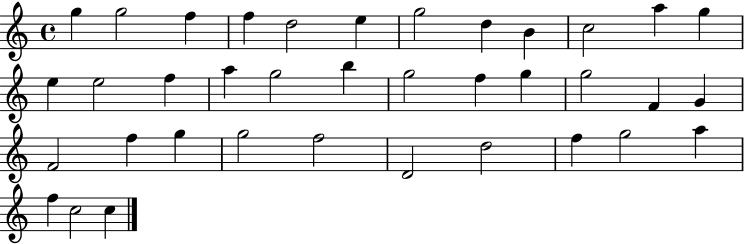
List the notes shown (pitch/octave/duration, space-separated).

G5/q G5/h F5/q F5/q D5/h E5/q G5/h D5/q B4/q C5/h A5/q G5/q E5/q E5/h F5/q A5/q G5/h B5/q G5/h F5/q G5/q G5/h F4/q G4/q F4/h F5/q G5/q G5/h F5/h D4/h D5/h F5/q G5/h A5/q F5/q C5/h C5/q